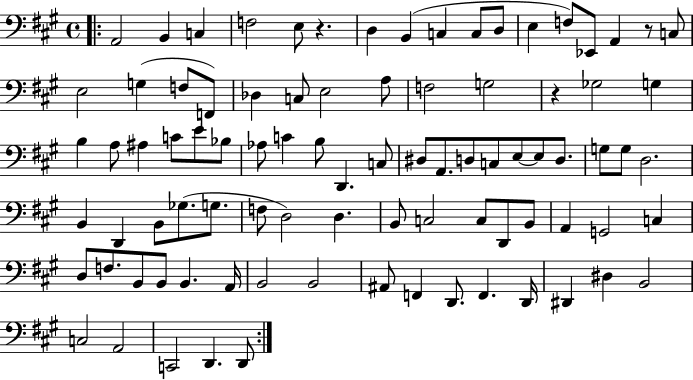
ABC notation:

X:1
T:
M:C
L:1/8
K:A clef=bass
|: A,,4 B,,2 =C,2 | =F,4 E, z3 | D,2 (B,,2 =C,2 =C, D, | E,2 =F,) _E,, A,,2 z =C, |
E,4 (=G,2 =F, =F,,) | _D,2 =C, E,4 A, | =F,4 =G,4 | z2 _G,4 =G,2 |
B,2 A, ^A,2 =C E _B, | _A, =C2 B, D,,3 =C, | ^D, A,,3/2 =D, =C, E,- E, =D,3/2 | =G, =G, D,6 |
B,,2 D,,2 B,, (_G,3/2 =G,3/2 | =F, D,4) D,3 | B,, =C,4 =C, D,, B,, | A,,2 =G,,4 =C,2 |
D, =F,3/2 B,, B,, B,,3 A,,/2 | B,,4 B,,4 | ^A,, =F,,2 D,,3/2 =F,,3 D,,/2 | ^D,,2 ^D,2 B,,4 |
=C,4 A,,4 | =C,,4 D,,3 D,, :|